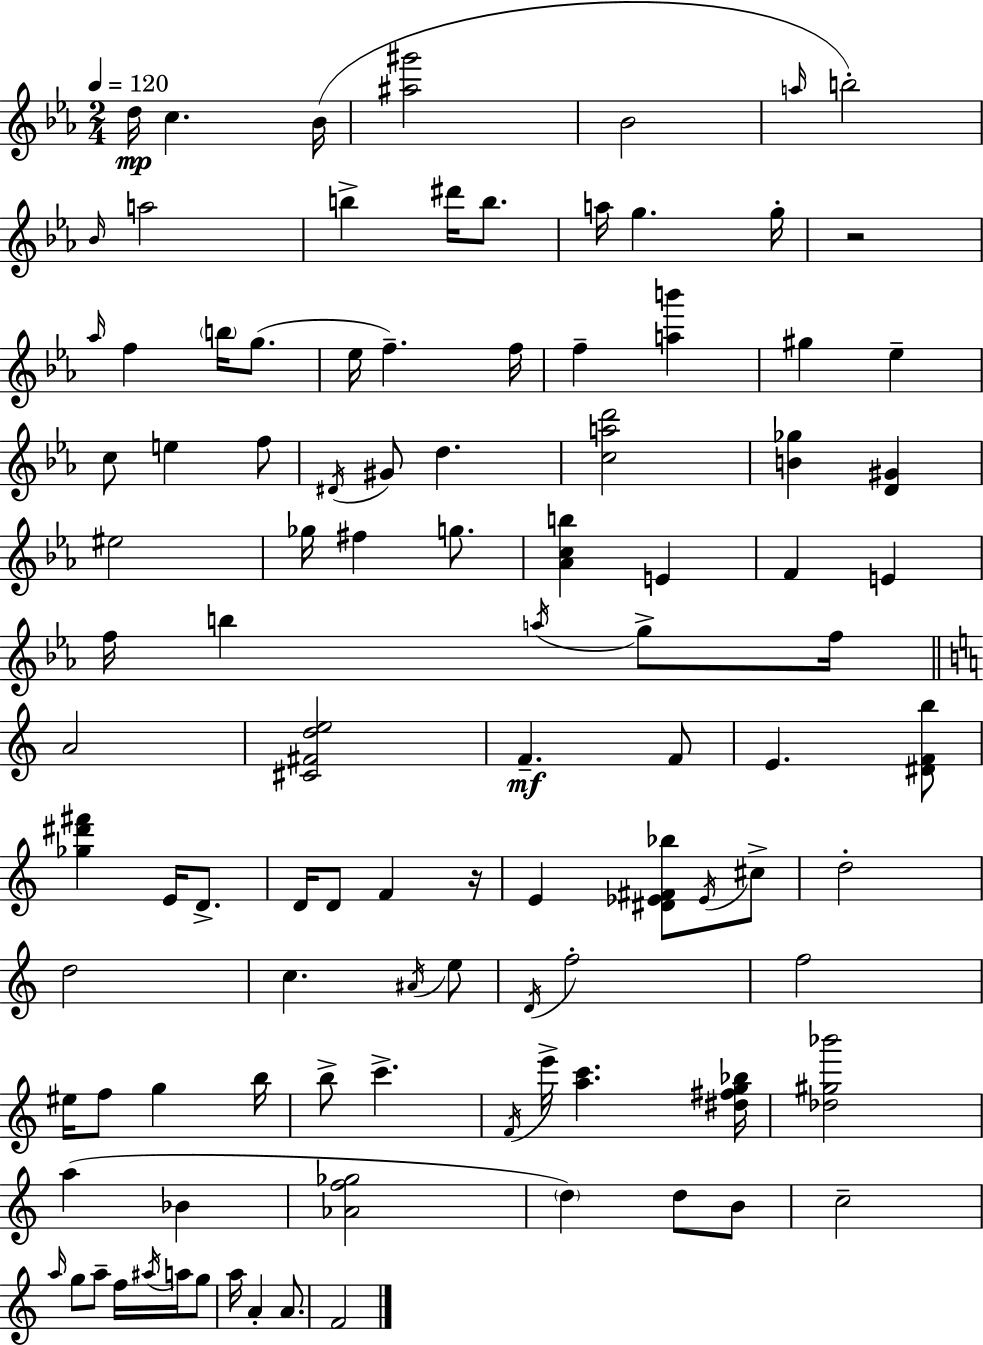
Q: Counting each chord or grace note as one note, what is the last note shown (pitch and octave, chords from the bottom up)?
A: F4